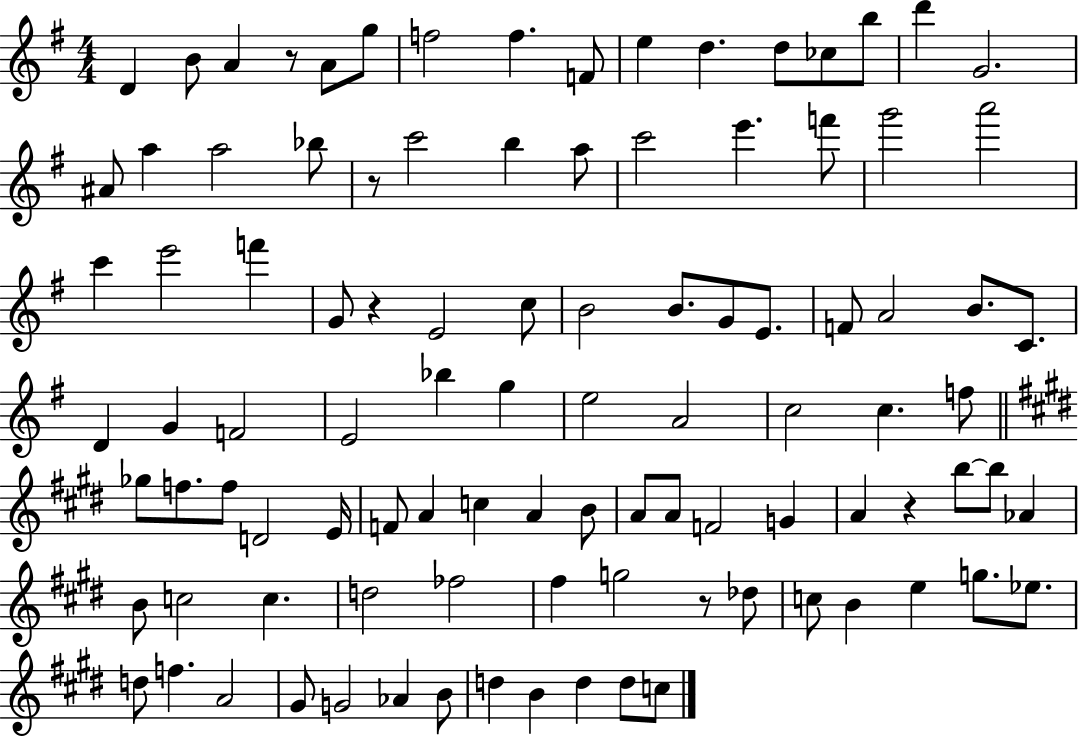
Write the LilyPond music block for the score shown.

{
  \clef treble
  \numericTimeSignature
  \time 4/4
  \key g \major
  d'4 b'8 a'4 r8 a'8 g''8 | f''2 f''4. f'8 | e''4 d''4. d''8 ces''8 b''8 | d'''4 g'2. | \break ais'8 a''4 a''2 bes''8 | r8 c'''2 b''4 a''8 | c'''2 e'''4. f'''8 | g'''2 a'''2 | \break c'''4 e'''2 f'''4 | g'8 r4 e'2 c''8 | b'2 b'8. g'8 e'8. | f'8 a'2 b'8. c'8. | \break d'4 g'4 f'2 | e'2 bes''4 g''4 | e''2 a'2 | c''2 c''4. f''8 | \break \bar "||" \break \key e \major ges''8 f''8. f''8 d'2 e'16 | f'8 a'4 c''4 a'4 b'8 | a'8 a'8 f'2 g'4 | a'4 r4 b''8~ b''8 aes'4 | \break b'8 c''2 c''4. | d''2 fes''2 | fis''4 g''2 r8 des''8 | c''8 b'4 e''4 g''8. ees''8. | \break d''8 f''4. a'2 | gis'8 g'2 aes'4 b'8 | d''4 b'4 d''4 d''8 c''8 | \bar "|."
}